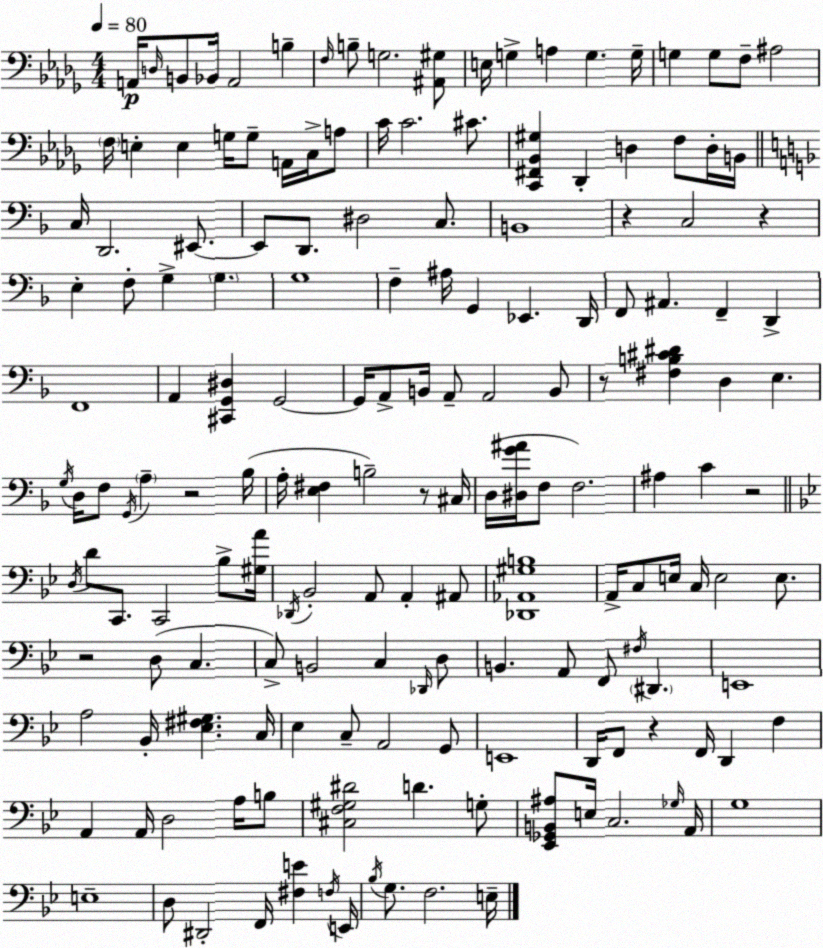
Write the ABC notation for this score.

X:1
T:
M:4/4
L:1/8
Q:1/4=80
K:Bbm clef=bass
!p!=A,,/2 {=D,/2} =B,, _B,,/2 =A,,4 !tenuto!=B,2 | {F,/2} !tenuto!=B, =G,6 [^A,,^G,] | =E,/2 !accent!=G,2 =A,2 =G,3 !tenuto!=G,/2 | =G,2 =G, !tenuto!F, ^A,4 |
F,/2 .=E,2 =E,2 =G,/2 !tenuto!=G, =A,,/2 !accent!C,/2 =A, | C/2 C6 ^C3/2 | [C,,^F,,B,,^G,]2 .D,,2 =D,2 =F, .=D,/2 =B,,/2 ||
K:F clef=bass
C,/2 D,,6 ^E,,3/2- | ^E,, D,,3/2 ^D,4 C,3/2 | =B,,8 | z2 C,4 z2 |
.E,2 .F, !accent!G,2 G,3 | G,8 | !tenuto!F,2 ^A,/2 G,,2 _E,,3 D,,/2 | F,, ^A,,3 !tenuto!F,,2 !accent!D,,2 |
F,,8 | A,,2 [^C,,G,,^D,]2 G,,4- | G,,/2 !accent!A,, =B,,/2 !tenuto!A,, A,,4 =B,, | z [^F,=B,^C^D]2 =D,2 E,3 |
{/G,/2} D,/2 F, {/G,,/2} !tenuto!A,2 z4 (B,/2 | .A,/2 [E,^F,]2 !tenuto!=B,4) z ^C,/2 | (D,/2 [^D,G^A]/2 F, F,6) | ^A,2 C2 z4 ||
K:Gm clef=bass
{/D,/2} D C,,3/2 C,,4 !accent!B, [^G,A]/2 | {/_D,,/2} .B,,4 A,, .A,,2 ^A,, | [_D,,_A,,^G,=B,]8 | !accent!A,,/2 C, =E,/2 C,/2 =E,4 =E,3/2 |
z4 (D, C,3 | !accent!C,) =B,,4 C,2 {_D,,/2} =D, | =B,,3 A,, F,, {/^F,/2} ^D,,3 | =E,,8 |
A,4 .B,,/2 [E,^F,^G,]3 C,/2 | E,2 !tenuto!C, A,,4 G,, | =E,,8 | D,,/2 F,, z2 F,,/2 D,,2 F,2 |
A,,2 A,,/2 D,4 A,/2 =B, | [^C,F,^G,^D]4 =D3 .=G, | [E,,_G,,=B,,^A,] =E,/2 C,6 {_G,/2} =A,,/2 | G,8 |
!tenuto!=E,8 | D, .^D,,4 F,,/2 [^F,=E]2 {/=F,/2} =E,,/2 | {/B,/2} G,3/2 F,6 !tenuto!=E,/2 |]